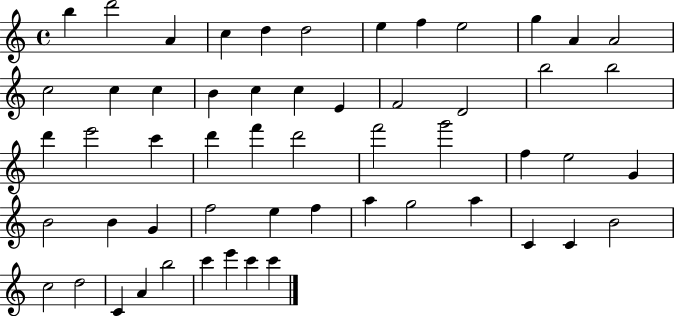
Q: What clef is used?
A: treble